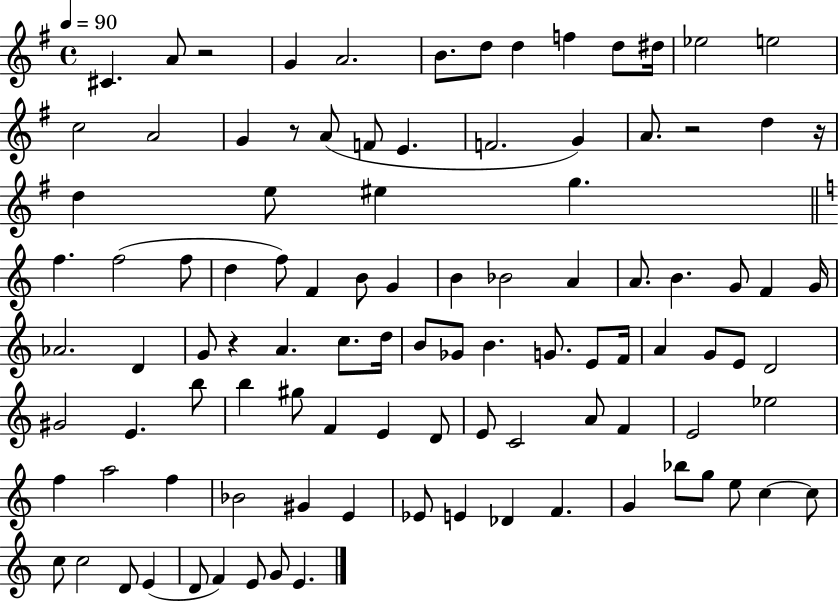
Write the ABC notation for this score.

X:1
T:
M:C
L:1/8
Q:1/4=90
K:G
^C3 A z4 | G2 A6 | B3/2 d d2 =f2 d ^d/2 | _e4 =e4 |
c4 A4 | G2 z (A =F E3 | =F6 G2) | A3/2 z4 d2 z/2 |
d2 e ^e2 g3 ||
K:Am
f3 (f4 f | d2 f) F2 B G2 | B2 _B4 A2 | A3/2 B3 G F2 G/2 |
_A6 D2 | G z2 A3 c3/2 d/2 | B _G B3 =G3/2 E F/2 | A2 G E D4 |
^G4 E3 b | b2 ^g F2 E2 D | E C4 A F2 | E4 _e4 |
f2 a4 f2 | _B4 ^G2 E2 | _E =E2 _D2 F3 | G2 _b g e c2- c |
c c4 D (E2 | D F2) E G E3 |]